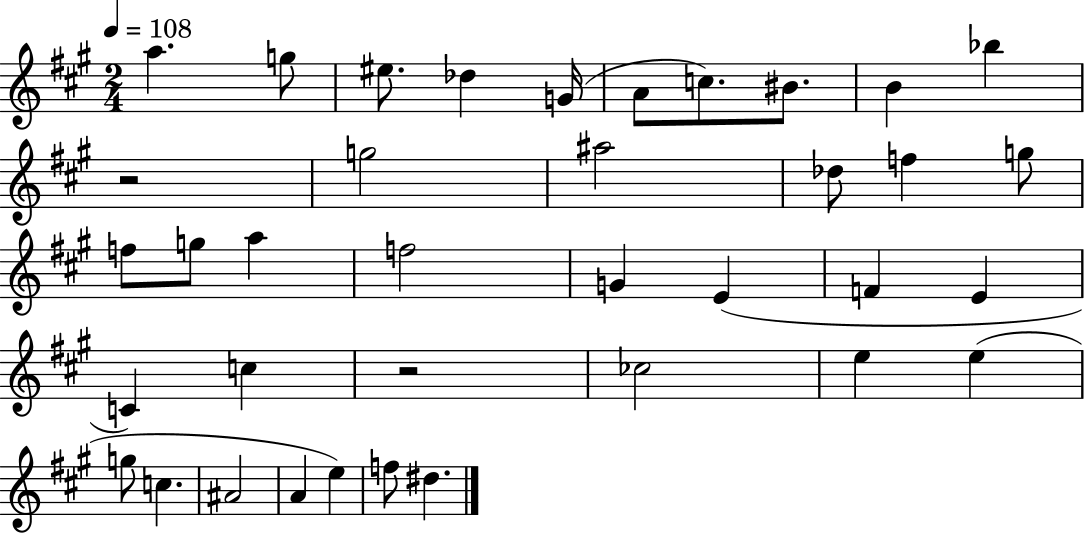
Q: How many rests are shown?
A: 2